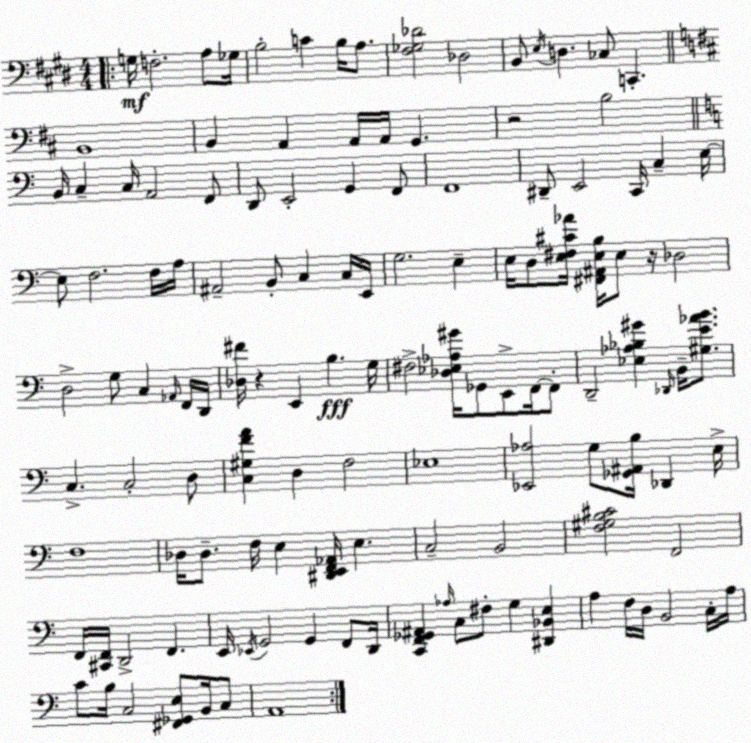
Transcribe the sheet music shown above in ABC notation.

X:1
T:
M:4/4
L:1/8
K:E clef=bass
|: !mf!=G,/2 .=F,6 A, _G,/2 | .B,4 =C2 B,/2 A,3/2 | [F,_G,_D]4 _D,4 | B,, {/E,/2} =D,3 _C, .=C,,3 ||
K:D clef=bass
B,,8 | B,,2 A,,2 A,,/2 A,,/2 G,,3 | z4 B,4 ||
K:Am clef=bass
B,,/2 !tenuto!C,2 C,/2 A,,4 F,, | D,, .E,,4 G,,2 F,, | F,,8 | !tenuto!^D,, E,,4 C,,/2 !tenuto!C,2 E,/2- |
E, F,6 F,/2 A,/2 | !tenuto!^A,,4 .B,, C,2 C,/2 E,,/2 | G,6 !tenuto!E,2 | E,/2 D, [E,^F,^C_A]/2 [^F,,^A,,E,B,]/2 E, z/2 _D,4 |
!accent!D,4 G, C,2 {_A,,/2} F,,/2 D,,/2 | [_D,^F]/2 z2 E,,2 !fff!B,3 G,/2 | !accent!^F,4 [_D,_E,_A,^G]/2 _G,, !accent!=E,, =F,,/2- .=F,, | !tenuto!D,,4 [_E,_A,_B,^G]2 {_D,,/2} !tenuto!=B,,/2 [^G,=E_A=B]3/2 |
!accent!C,3 .C,4 D, | [C,^G,FA]2 D,2 F,4 | _E,8 | [_E,,_A,]4 G, [_G,,^A,,B,]/2 _D,,2 !accent!=E,/2 |
F,8 | _D,/2 !tenuto!_D,3/2 F,/2 E,2 [^D,,E,,F,,_A,,]/2 E,3 | !tenuto!C,4 B,,4 | [F,^G,B,^C]4 F,,4 |
F,,/2 [^C,,F,,]/2 !accent!D,,4 F,,3 | E,,/2 {/_E,,/2} G,,4 G,,2 F,, D,,/2 | [C,,F,,_G,,^A,,]2 {_A,/2} C, .^F, =G,2 [^D,,_B,,E,]2 | A,2 F,/2 D,/2 B,,4 .C,/2 A,/2 |
C B,/2 C,4 [^F,,_G,,E,] B,,/2 C, | A,,8 :|